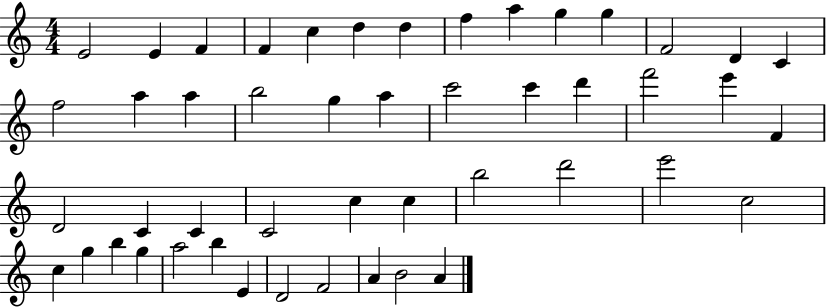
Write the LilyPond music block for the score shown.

{
  \clef treble
  \numericTimeSignature
  \time 4/4
  \key c \major
  e'2 e'4 f'4 | f'4 c''4 d''4 d''4 | f''4 a''4 g''4 g''4 | f'2 d'4 c'4 | \break f''2 a''4 a''4 | b''2 g''4 a''4 | c'''2 c'''4 d'''4 | f'''2 e'''4 f'4 | \break d'2 c'4 c'4 | c'2 c''4 c''4 | b''2 d'''2 | e'''2 c''2 | \break c''4 g''4 b''4 g''4 | a''2 b''4 e'4 | d'2 f'2 | a'4 b'2 a'4 | \break \bar "|."
}